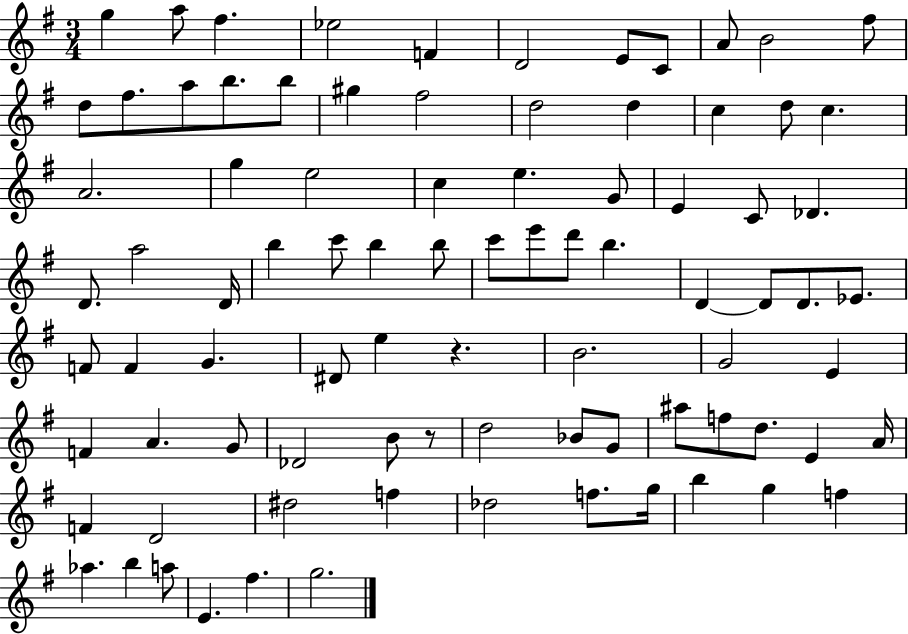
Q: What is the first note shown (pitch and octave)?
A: G5